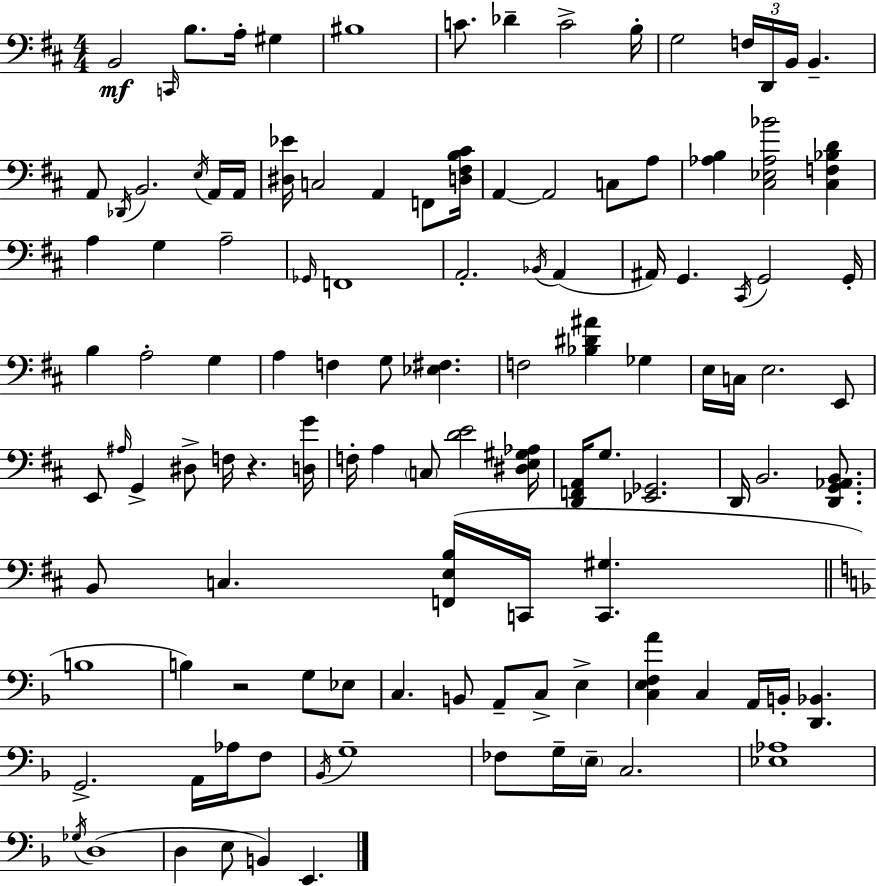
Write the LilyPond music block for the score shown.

{
  \clef bass
  \numericTimeSignature
  \time 4/4
  \key d \major
  b,2\mf \grace { c,16 } b8. a16-. gis4 | bis1 | c'8. des'4-- c'2-> b16-. | g2 \tuplet 3/2 { f16 d,16 b,16 } b,4.-- | \break a,8 \acciaccatura { des,16 } b,2. \acciaccatura { e16 } a,16 a,16 | <dis ees'>16 c2 a,4 f,8 <d fis b cis'>16 | a,4~ a,2 c8 a8 | <aes b>4 <cis ees aes bes'>2 <cis f bes d'>4 | \break a4 g4 a2-- | \grace { ges,16 } f,1 | a,2.-. \acciaccatura { bes,16 }( a,4 | ais,16) g,4. \acciaccatura { cis,16 } g,2 g,16-. | \break b4 a2-. g4 | a4 f4 g8 <ees fis>4. | f2 <bes dis' ais'>4 ges4 | e16 c16 e2. e,8 | \break e,8 \grace { ais16 } g,4-> dis8-> f16 r4. <d g'>16 | f16-. a4 \parenthesize c8 <d' e'>2 <dis e gis aes>16 | <d, f, a,>16 g8. <ees, ges,>2. | d,16 b,2. <d, g, aes, b,>8. | \break b,8 c4. <f, e b>16( c,16 <c, gis>4. | \bar "||" \break \key d \minor b1 | b4) r2 g8 ees8 | c4. b,8 a,8-- c8-> e4-> | <c e f a'>4 c4 a,16 b,16-. <d, bes,>4. | \break g,2.-> a,16 aes16 f8 | \acciaccatura { bes,16 } g1-- | fes8 g16-- \parenthesize e16-- c2. | <ees aes>1 | \break \acciaccatura { ges16 } d1( | d4 e8 b,4) e,4. | \bar "|."
}